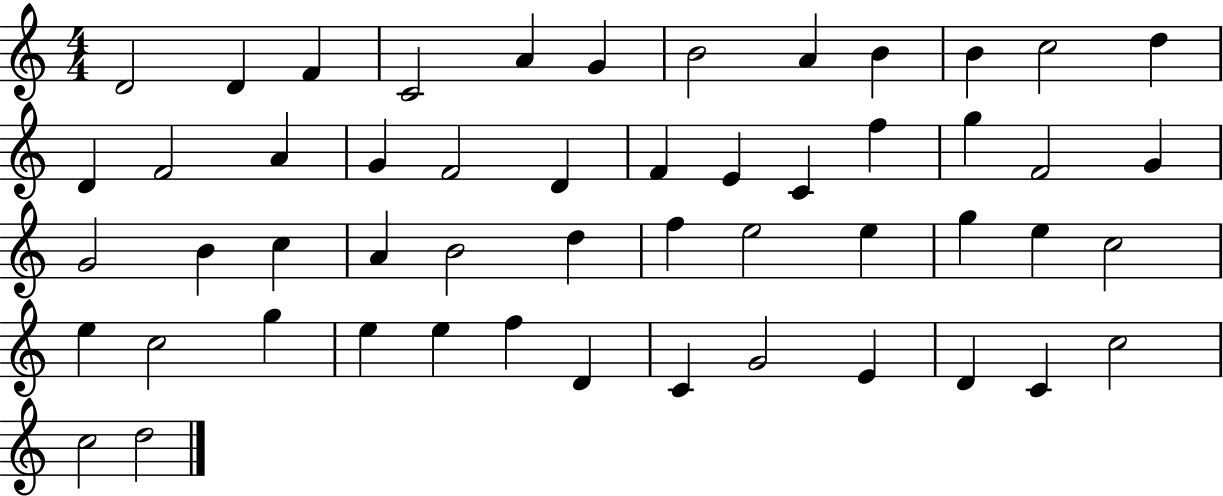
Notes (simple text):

D4/h D4/q F4/q C4/h A4/q G4/q B4/h A4/q B4/q B4/q C5/h D5/q D4/q F4/h A4/q G4/q F4/h D4/q F4/q E4/q C4/q F5/q G5/q F4/h G4/q G4/h B4/q C5/q A4/q B4/h D5/q F5/q E5/h E5/q G5/q E5/q C5/h E5/q C5/h G5/q E5/q E5/q F5/q D4/q C4/q G4/h E4/q D4/q C4/q C5/h C5/h D5/h